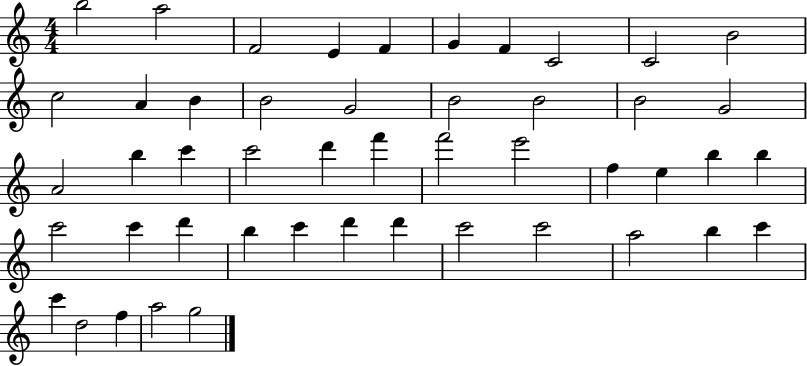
B5/h A5/h F4/h E4/q F4/q G4/q F4/q C4/h C4/h B4/h C5/h A4/q B4/q B4/h G4/h B4/h B4/h B4/h G4/h A4/h B5/q C6/q C6/h D6/q F6/q F6/h E6/h F5/q E5/q B5/q B5/q C6/h C6/q D6/q B5/q C6/q D6/q D6/q C6/h C6/h A5/h B5/q C6/q C6/q D5/h F5/q A5/h G5/h